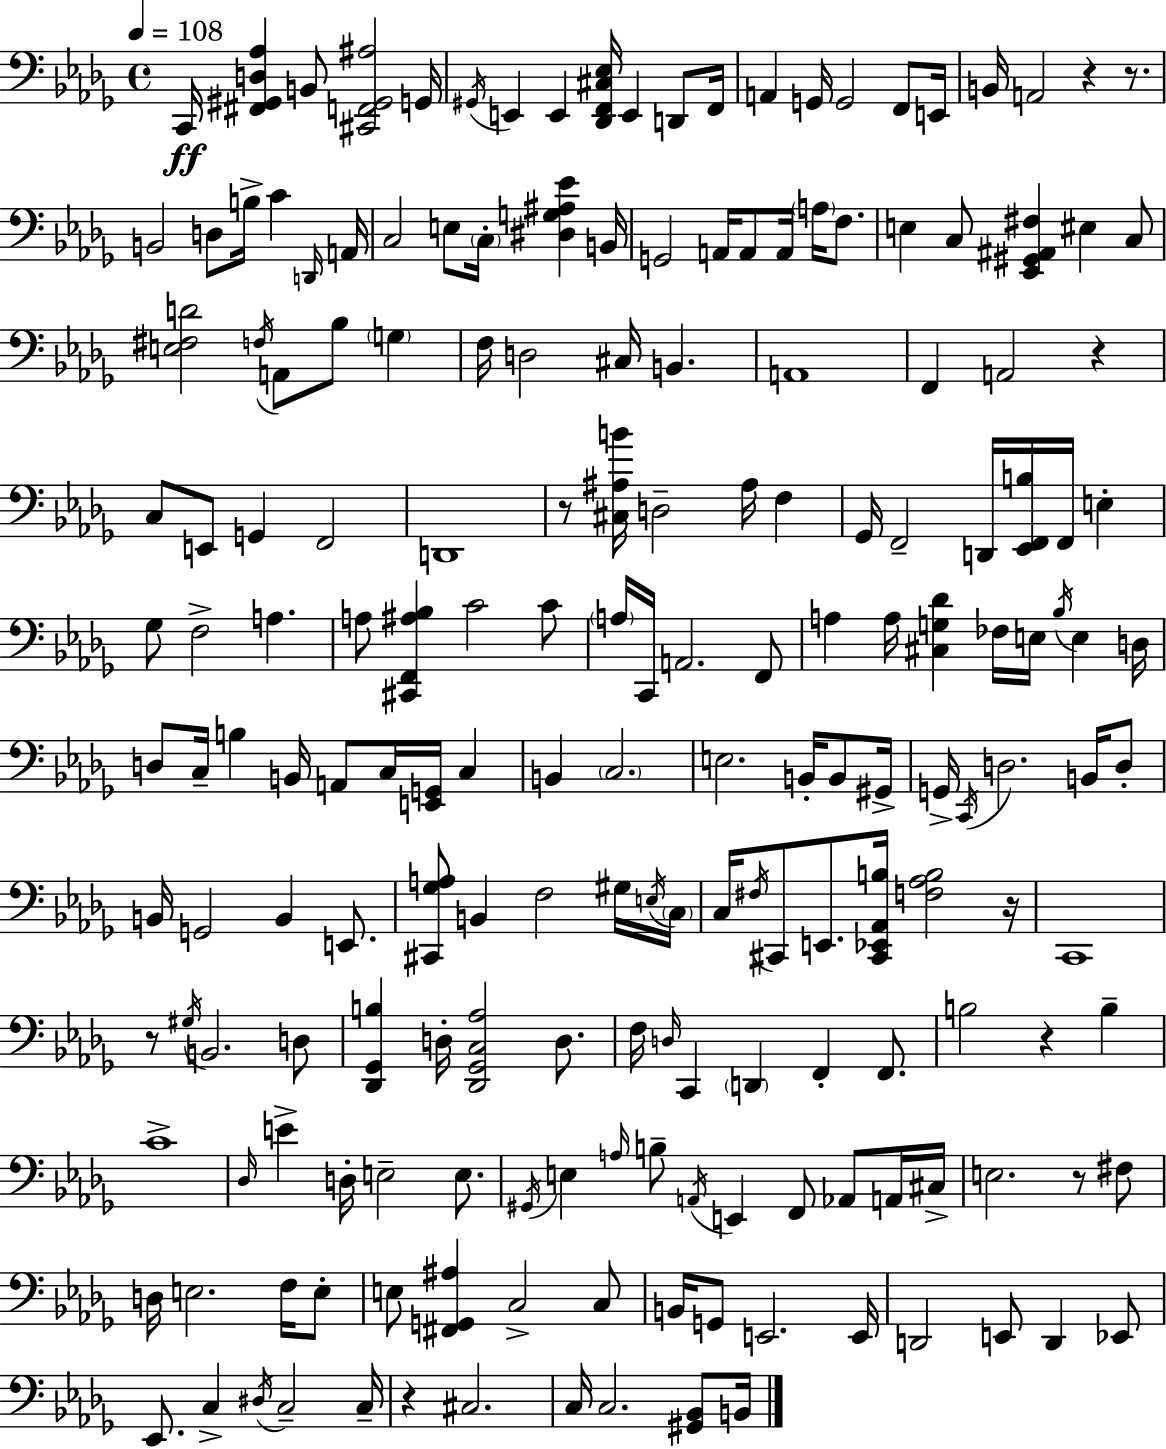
C2/s [F#2,G#2,D3,Ab3]/q B2/e [C#2,F2,G#2,A#3]/h G2/s {G#2/s} E2/q E2/q [Db2,F2,C#3,Eb3]/s E2/q D2/e F2/s A2/q G2/s G2/h F2/e E2/s B2/s A2/h R/q R/e. B2/h D3/e B3/s C4/q {D2/s} A2/s C3/h E3/e C3/s [D#3,G3,A#3,Eb4]/q B2/s G2/h A2/s A2/e A2/s A3/s F3/e. E3/q C3/e [Eb2,G#2,A#2,F#3]/q E#3/q C3/e [E3,F#3,D4]/h {F3/s} A2/e Bb3/e G3/q F3/s D3/h C#3/s B2/q. A2/w F2/q A2/h R/q C3/e E2/e G2/q F2/h D2/w R/e [C#3,A#3,B4]/s D3/h A#3/s F3/q Gb2/s F2/h D2/s [Eb2,F2,B3]/s F2/s E3/q Gb3/e F3/h A3/q. A3/e [C#2,F2,A#3,Bb3]/q C4/h C4/e A3/s C2/s A2/h. F2/e A3/q A3/s [C#3,G3,Db4]/q Fb3/s E3/s {Bb3/s} E3/q D3/s D3/e C3/s B3/q B2/s A2/e C3/s [E2,G2]/s C3/q B2/q C3/h. E3/h. B2/s B2/e G#2/s G2/s {C2/s} D3/h. B2/s D3/e B2/s G2/h B2/q E2/e. [C#2,Gb3,A3]/e B2/q F3/h G#3/s {E3/s} C3/s C3/s {F#3/s} C#2/e E2/e. [C#2,Eb2,Ab2,B3]/s [F3,Ab3,B3]/h R/s C2/w R/e {G#3/s} B2/h. D3/e [Db2,Gb2,B3]/q D3/s [Db2,Gb2,C3,Ab3]/h D3/e. F3/s {D3/s} C2/q D2/q F2/q F2/e. B3/h R/q B3/q C4/w {Db3/s} E4/q D3/s E3/h E3/e. {G#2/s} E3/q {A3/s} B3/e {A2/s} E2/q F2/e Ab2/e A2/s C#3/s E3/h. R/e F#3/e D3/s E3/h. F3/s E3/e E3/e [F#2,G2,A#3]/q C3/h C3/e B2/s G2/e E2/h. E2/s D2/h E2/e D2/q Eb2/e Eb2/e. C3/q {D#3/s} C3/h C3/s R/q C#3/h. C3/s C3/h. [G#2,Bb2]/e B2/s